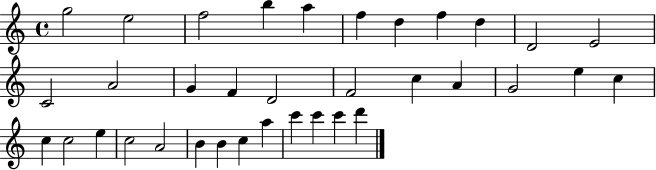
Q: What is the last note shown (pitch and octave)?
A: D6